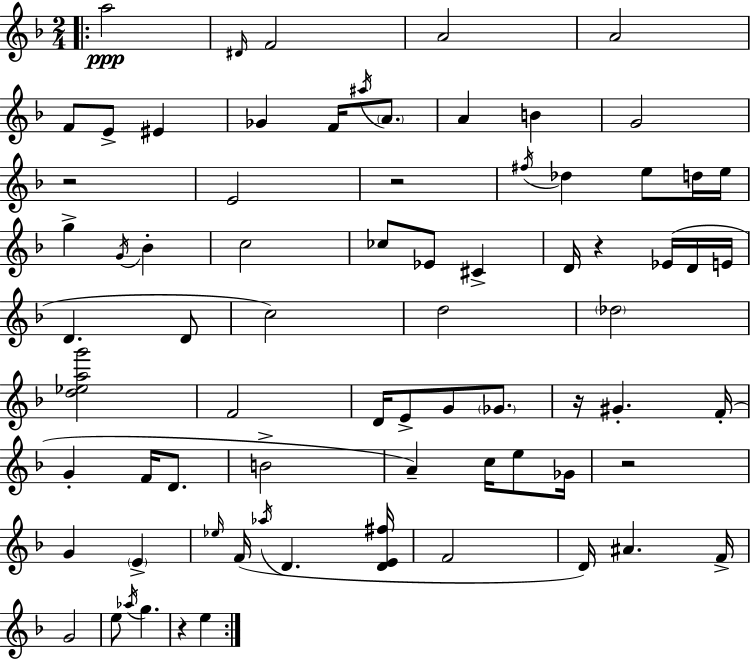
{
  \clef treble
  \numericTimeSignature
  \time 2/4
  \key f \major
  \repeat volta 2 { \bar ".|:" a''2\ppp | \grace { dis'16 } f'2 | a'2 | a'2 | \break f'8 e'8-> eis'4 | ges'4 f'16 \acciaccatura { ais''16 } \parenthesize a'8. | a'4 b'4 | g'2 | \break r2 | e'2 | r2 | \acciaccatura { fis''16 } des''4 e''8 d''16 e''16 | \break g''4-> \acciaccatura { g'16 } bes'4-. | c''2 | ces''8 ees'8 cis'4-> | d'16 r4 ees'16( d'16 e'16 | \break d'4. d'8 | c''2) | d''2 | \parenthesize des''2 | \break <d'' ees'' a'' g'''>2 | f'2 | d'16 e'8-> g'8 \parenthesize ges'8. | r16 gis'4.-. f'16-.( | \break g'4-. f'16 d'8. | b'2-> | a'4--) c''16 e''8 ges'16 | r2 | \break g'4 \parenthesize e'4-> | \grace { ees''16 } f'16( \acciaccatura { aes''16 } d'4. <d' e' fis''>16 | f'2 | d'16) ais'4. f'16-> | \break g'2 | e''8 \acciaccatura { aes''16 } g''4. | r4 e''4 | }
}